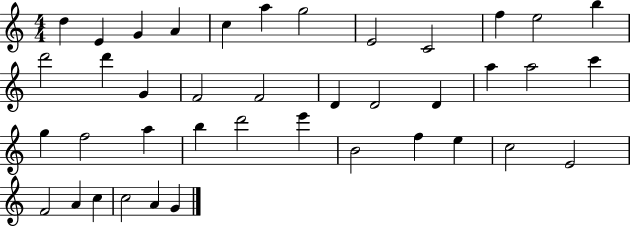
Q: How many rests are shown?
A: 0